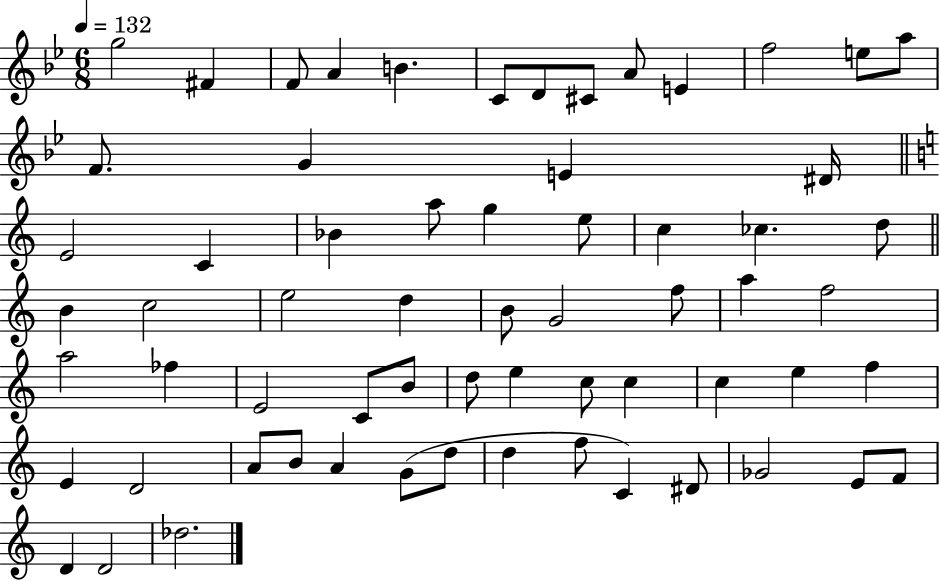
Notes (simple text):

G5/h F#4/q F4/e A4/q B4/q. C4/e D4/e C#4/e A4/e E4/q F5/h E5/e A5/e F4/e. G4/q E4/q D#4/s E4/h C4/q Bb4/q A5/e G5/q E5/e C5/q Cb5/q. D5/e B4/q C5/h E5/h D5/q B4/e G4/h F5/e A5/q F5/h A5/h Fb5/q E4/h C4/e B4/e D5/e E5/q C5/e C5/q C5/q E5/q F5/q E4/q D4/h A4/e B4/e A4/q G4/e D5/e D5/q F5/e C4/q D#4/e Gb4/h E4/e F4/e D4/q D4/h Db5/h.